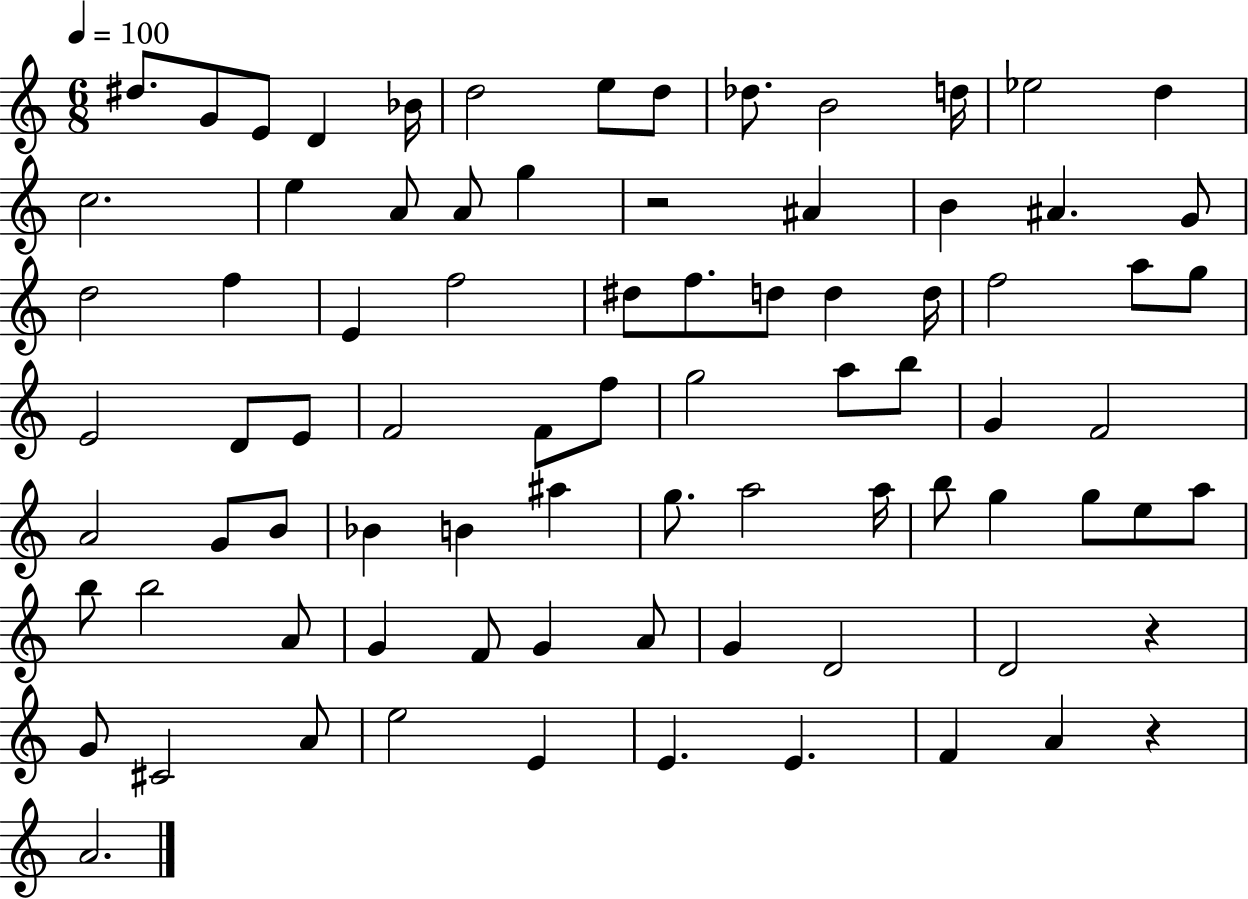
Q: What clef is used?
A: treble